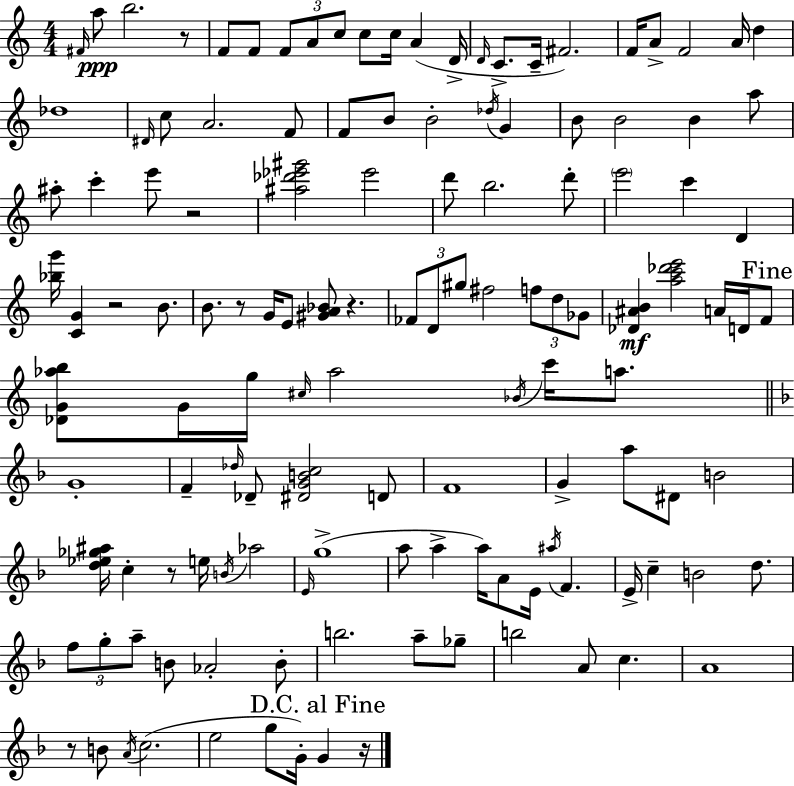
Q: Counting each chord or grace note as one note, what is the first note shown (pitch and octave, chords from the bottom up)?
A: F#4